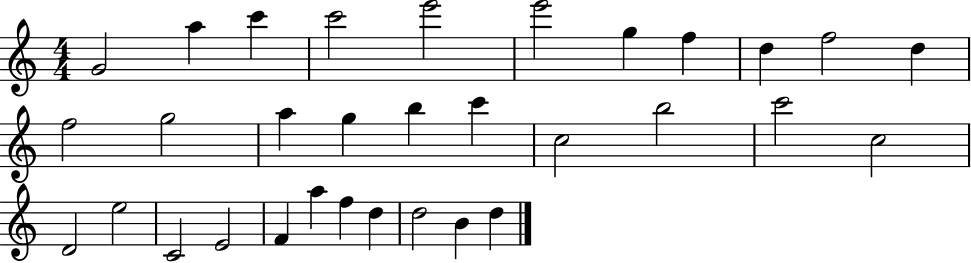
{
  \clef treble
  \numericTimeSignature
  \time 4/4
  \key c \major
  g'2 a''4 c'''4 | c'''2 e'''2 | e'''2 g''4 f''4 | d''4 f''2 d''4 | \break f''2 g''2 | a''4 g''4 b''4 c'''4 | c''2 b''2 | c'''2 c''2 | \break d'2 e''2 | c'2 e'2 | f'4 a''4 f''4 d''4 | d''2 b'4 d''4 | \break \bar "|."
}